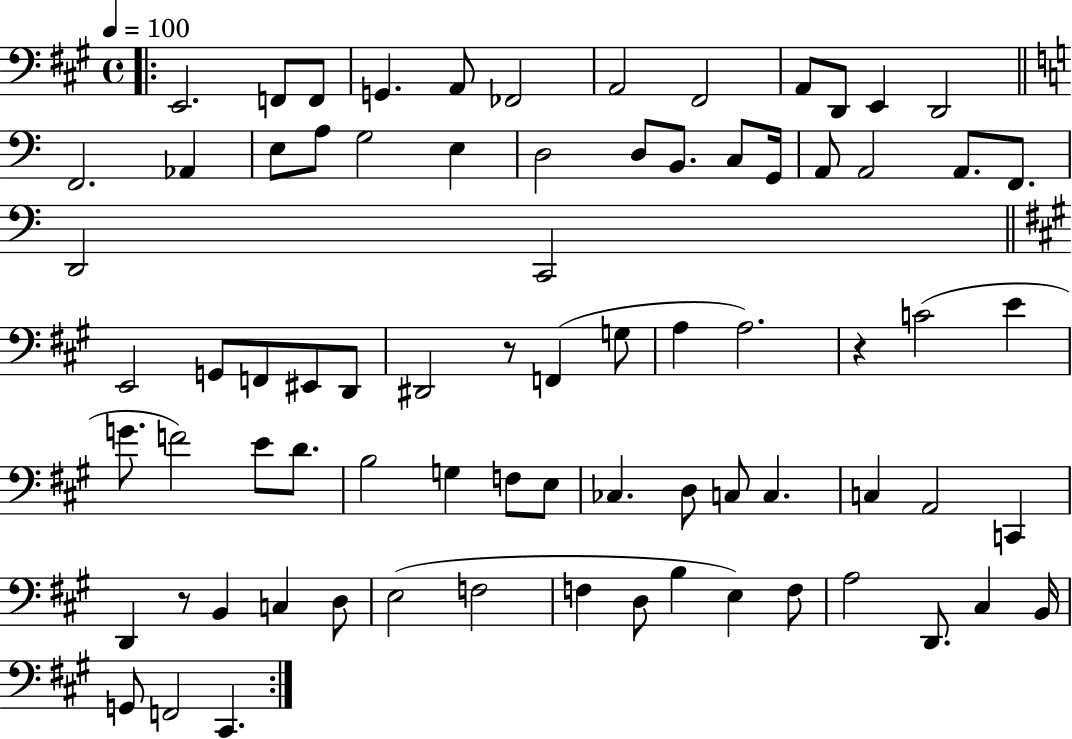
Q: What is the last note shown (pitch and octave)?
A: C#2